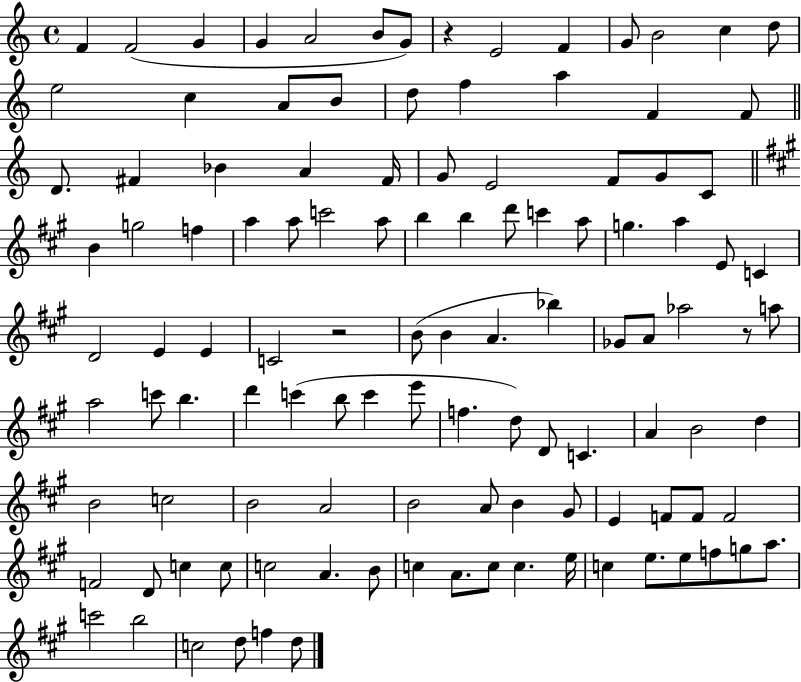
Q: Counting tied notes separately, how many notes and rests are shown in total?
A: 114